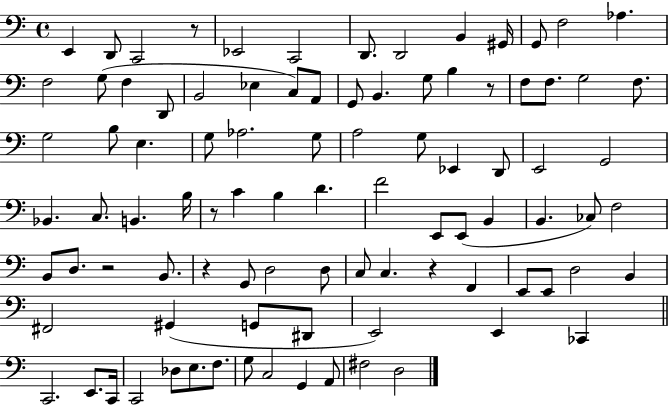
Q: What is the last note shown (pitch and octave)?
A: D3